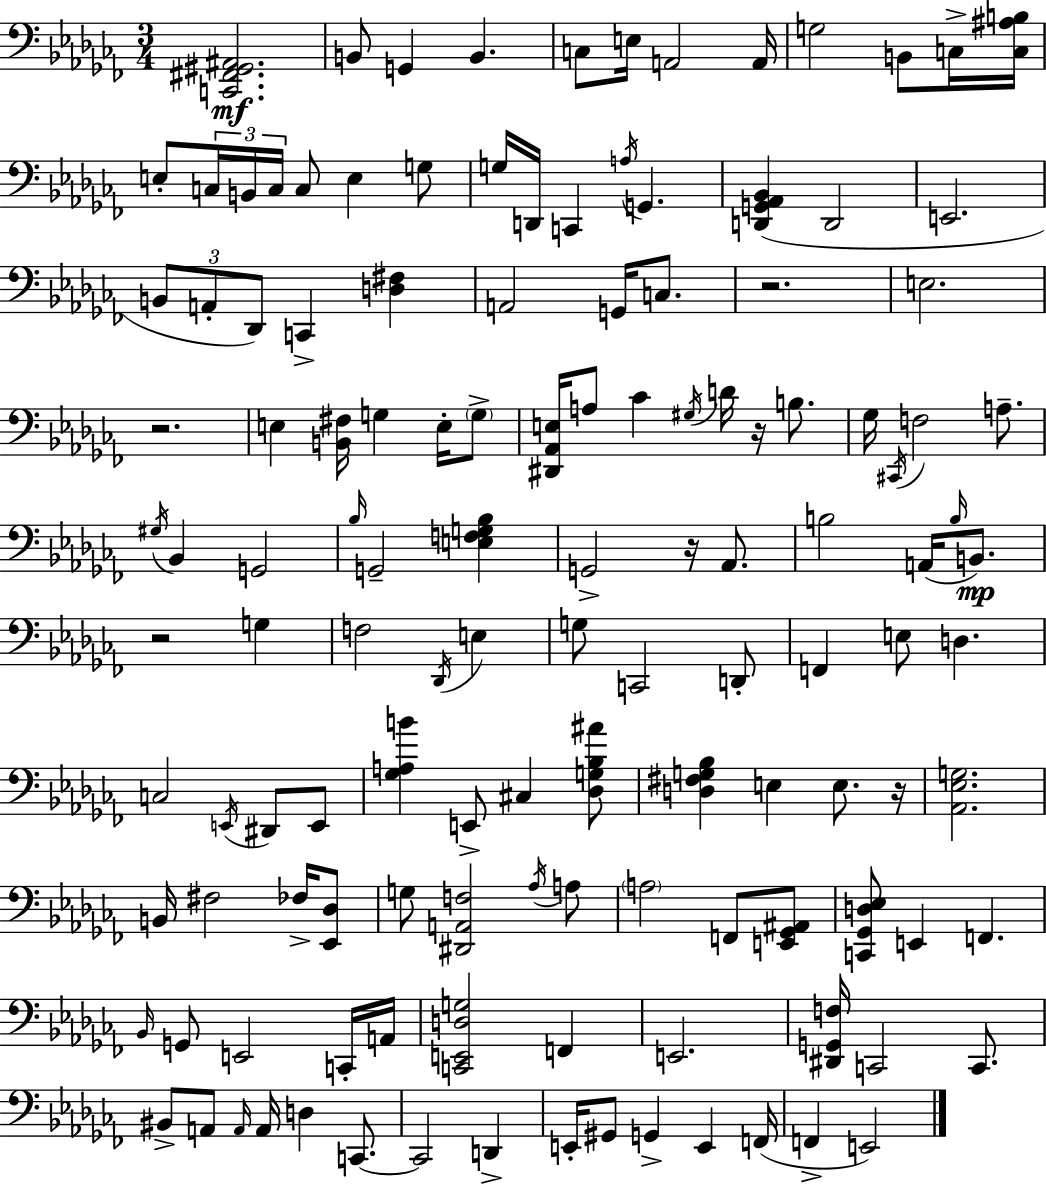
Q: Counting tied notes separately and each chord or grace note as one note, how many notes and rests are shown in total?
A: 131